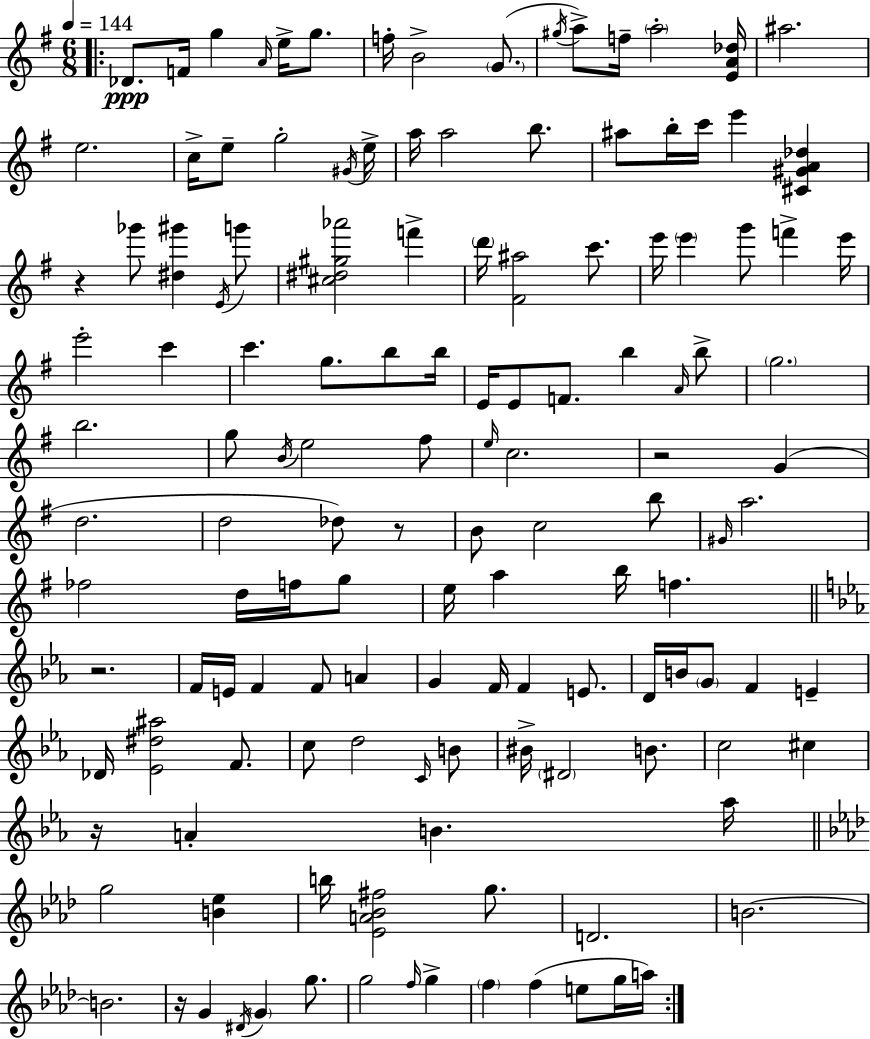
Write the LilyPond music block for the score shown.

{
  \clef treble
  \numericTimeSignature
  \time 6/8
  \key g \major
  \tempo 4 = 144
  \repeat volta 2 { \bar ".|:" des'8.\ppp f'16 g''4 \grace { a'16 } e''16-> g''8. | f''16-. b'2-> \parenthesize g'8.( | \acciaccatura { gis''16 } a''8->) f''16-- \parenthesize a''2-. <e' a' des''>16 | ais''2. | \break e''2. | c''16-> e''8-- g''2-. \acciaccatura { gis'16 } e''16-> | a''16 a''2 b''8. | ais''8 b''16-. c'''16 e'''4 <cis' gis' a' des''>4 | \break r4 ges'''8 <dis'' gis'''>4 \acciaccatura { e'16 } g'''8 | <cis'' dis'' gis'' aes'''>2 f'''4-> | \parenthesize d'''16 <fis' ais''>2 c'''8. | e'''16 \parenthesize e'''4 g'''8 f'''4-> e'''16 | \break e'''2-. c'''4 | c'''4. g''8. b''8 b''16 | e'16 e'8 f'8. b''4 \grace { a'16 } b''8-> | \parenthesize g''2. | \break b''2. | g''8 \acciaccatura { b'16 } e''2 fis''8 | \grace { e''16 } c''2. | r2 g'4( | \break d''2. | d''2 des''8) r8 | b'8 c''2 b''8 | \grace { gis'16 } a''2. | \break fes''2 d''16 f''16 g''8 | e''16 a''4 b''16 f''4. | \bar "||" \break \key c \minor r2. | f'16 e'16 f'4 f'8 a'4 | g'4 f'16 f'4 e'8. | d'16 b'16 \parenthesize g'8 f'4 e'4-- | \break des'16 <ees' dis'' ais''>2 f'8. | c''8 d''2 \grace { c'16 } b'8 | bis'16-> \parenthesize dis'2 b'8. | c''2 cis''4 | \break r16 a'4-. b'4. aes''16 | \bar "||" \break \key aes \major g''2 <b' ees''>4 | b''16 <ees' a' bes' fis''>2 g''8. | d'2. | b'2.~ | \break b'2. | r16 g'4 \acciaccatura { dis'16 } \parenthesize g'4 g''8. | g''2 \grace { f''16 } g''4-> | \parenthesize f''4 f''4( e''8 g''16 a''16) | \break }
}